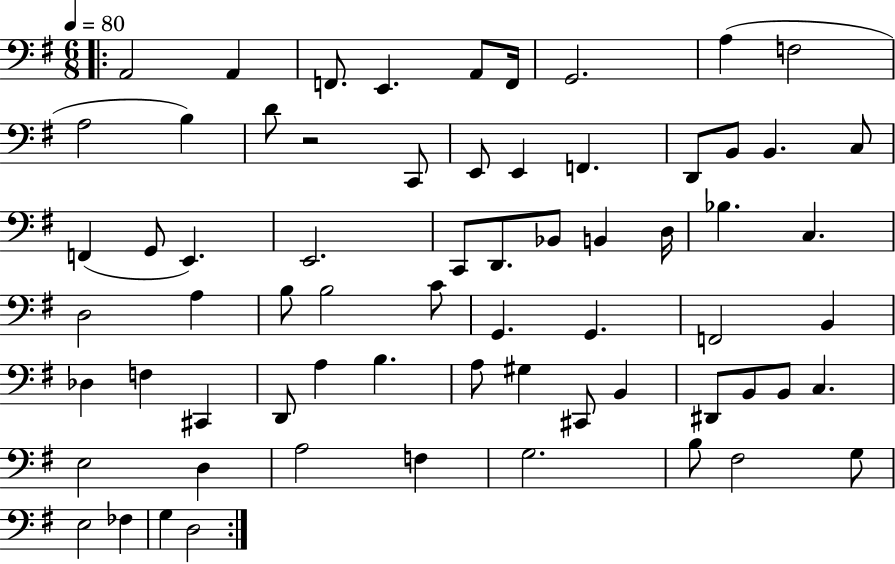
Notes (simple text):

A2/h A2/q F2/e. E2/q. A2/e F2/s G2/h. A3/q F3/h A3/h B3/q D4/e R/h C2/e E2/e E2/q F2/q. D2/e B2/e B2/q. C3/e F2/q G2/e E2/q. E2/h. C2/e D2/e. Bb2/e B2/q D3/s Bb3/q. C3/q. D3/h A3/q B3/e B3/h C4/e G2/q. G2/q. F2/h B2/q Db3/q F3/q C#2/q D2/e A3/q B3/q. A3/e G#3/q C#2/e B2/q D#2/e B2/e B2/e C3/q. E3/h D3/q A3/h F3/q G3/h. B3/e F#3/h G3/e E3/h Fb3/q G3/q D3/h